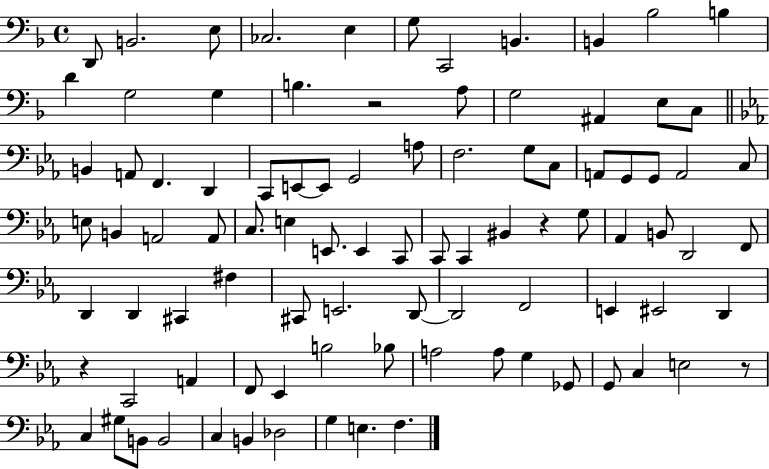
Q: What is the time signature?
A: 4/4